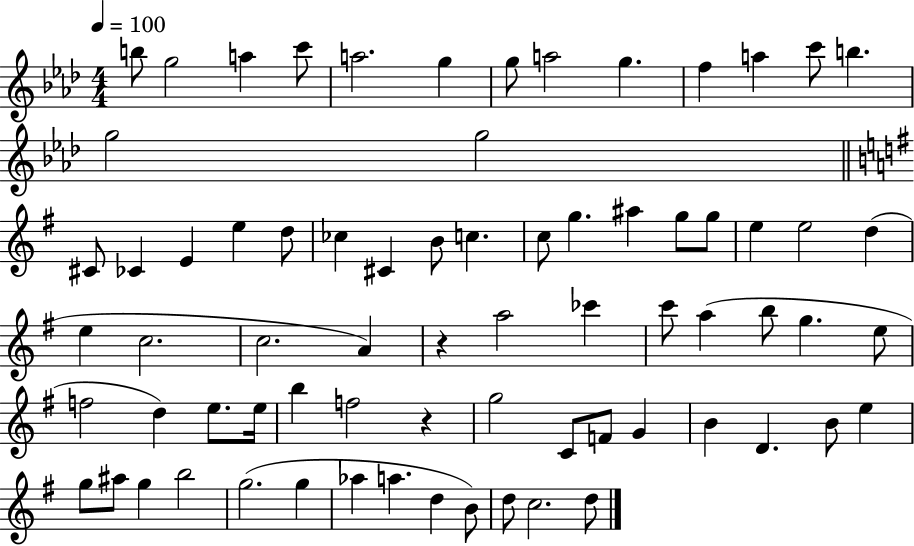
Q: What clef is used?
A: treble